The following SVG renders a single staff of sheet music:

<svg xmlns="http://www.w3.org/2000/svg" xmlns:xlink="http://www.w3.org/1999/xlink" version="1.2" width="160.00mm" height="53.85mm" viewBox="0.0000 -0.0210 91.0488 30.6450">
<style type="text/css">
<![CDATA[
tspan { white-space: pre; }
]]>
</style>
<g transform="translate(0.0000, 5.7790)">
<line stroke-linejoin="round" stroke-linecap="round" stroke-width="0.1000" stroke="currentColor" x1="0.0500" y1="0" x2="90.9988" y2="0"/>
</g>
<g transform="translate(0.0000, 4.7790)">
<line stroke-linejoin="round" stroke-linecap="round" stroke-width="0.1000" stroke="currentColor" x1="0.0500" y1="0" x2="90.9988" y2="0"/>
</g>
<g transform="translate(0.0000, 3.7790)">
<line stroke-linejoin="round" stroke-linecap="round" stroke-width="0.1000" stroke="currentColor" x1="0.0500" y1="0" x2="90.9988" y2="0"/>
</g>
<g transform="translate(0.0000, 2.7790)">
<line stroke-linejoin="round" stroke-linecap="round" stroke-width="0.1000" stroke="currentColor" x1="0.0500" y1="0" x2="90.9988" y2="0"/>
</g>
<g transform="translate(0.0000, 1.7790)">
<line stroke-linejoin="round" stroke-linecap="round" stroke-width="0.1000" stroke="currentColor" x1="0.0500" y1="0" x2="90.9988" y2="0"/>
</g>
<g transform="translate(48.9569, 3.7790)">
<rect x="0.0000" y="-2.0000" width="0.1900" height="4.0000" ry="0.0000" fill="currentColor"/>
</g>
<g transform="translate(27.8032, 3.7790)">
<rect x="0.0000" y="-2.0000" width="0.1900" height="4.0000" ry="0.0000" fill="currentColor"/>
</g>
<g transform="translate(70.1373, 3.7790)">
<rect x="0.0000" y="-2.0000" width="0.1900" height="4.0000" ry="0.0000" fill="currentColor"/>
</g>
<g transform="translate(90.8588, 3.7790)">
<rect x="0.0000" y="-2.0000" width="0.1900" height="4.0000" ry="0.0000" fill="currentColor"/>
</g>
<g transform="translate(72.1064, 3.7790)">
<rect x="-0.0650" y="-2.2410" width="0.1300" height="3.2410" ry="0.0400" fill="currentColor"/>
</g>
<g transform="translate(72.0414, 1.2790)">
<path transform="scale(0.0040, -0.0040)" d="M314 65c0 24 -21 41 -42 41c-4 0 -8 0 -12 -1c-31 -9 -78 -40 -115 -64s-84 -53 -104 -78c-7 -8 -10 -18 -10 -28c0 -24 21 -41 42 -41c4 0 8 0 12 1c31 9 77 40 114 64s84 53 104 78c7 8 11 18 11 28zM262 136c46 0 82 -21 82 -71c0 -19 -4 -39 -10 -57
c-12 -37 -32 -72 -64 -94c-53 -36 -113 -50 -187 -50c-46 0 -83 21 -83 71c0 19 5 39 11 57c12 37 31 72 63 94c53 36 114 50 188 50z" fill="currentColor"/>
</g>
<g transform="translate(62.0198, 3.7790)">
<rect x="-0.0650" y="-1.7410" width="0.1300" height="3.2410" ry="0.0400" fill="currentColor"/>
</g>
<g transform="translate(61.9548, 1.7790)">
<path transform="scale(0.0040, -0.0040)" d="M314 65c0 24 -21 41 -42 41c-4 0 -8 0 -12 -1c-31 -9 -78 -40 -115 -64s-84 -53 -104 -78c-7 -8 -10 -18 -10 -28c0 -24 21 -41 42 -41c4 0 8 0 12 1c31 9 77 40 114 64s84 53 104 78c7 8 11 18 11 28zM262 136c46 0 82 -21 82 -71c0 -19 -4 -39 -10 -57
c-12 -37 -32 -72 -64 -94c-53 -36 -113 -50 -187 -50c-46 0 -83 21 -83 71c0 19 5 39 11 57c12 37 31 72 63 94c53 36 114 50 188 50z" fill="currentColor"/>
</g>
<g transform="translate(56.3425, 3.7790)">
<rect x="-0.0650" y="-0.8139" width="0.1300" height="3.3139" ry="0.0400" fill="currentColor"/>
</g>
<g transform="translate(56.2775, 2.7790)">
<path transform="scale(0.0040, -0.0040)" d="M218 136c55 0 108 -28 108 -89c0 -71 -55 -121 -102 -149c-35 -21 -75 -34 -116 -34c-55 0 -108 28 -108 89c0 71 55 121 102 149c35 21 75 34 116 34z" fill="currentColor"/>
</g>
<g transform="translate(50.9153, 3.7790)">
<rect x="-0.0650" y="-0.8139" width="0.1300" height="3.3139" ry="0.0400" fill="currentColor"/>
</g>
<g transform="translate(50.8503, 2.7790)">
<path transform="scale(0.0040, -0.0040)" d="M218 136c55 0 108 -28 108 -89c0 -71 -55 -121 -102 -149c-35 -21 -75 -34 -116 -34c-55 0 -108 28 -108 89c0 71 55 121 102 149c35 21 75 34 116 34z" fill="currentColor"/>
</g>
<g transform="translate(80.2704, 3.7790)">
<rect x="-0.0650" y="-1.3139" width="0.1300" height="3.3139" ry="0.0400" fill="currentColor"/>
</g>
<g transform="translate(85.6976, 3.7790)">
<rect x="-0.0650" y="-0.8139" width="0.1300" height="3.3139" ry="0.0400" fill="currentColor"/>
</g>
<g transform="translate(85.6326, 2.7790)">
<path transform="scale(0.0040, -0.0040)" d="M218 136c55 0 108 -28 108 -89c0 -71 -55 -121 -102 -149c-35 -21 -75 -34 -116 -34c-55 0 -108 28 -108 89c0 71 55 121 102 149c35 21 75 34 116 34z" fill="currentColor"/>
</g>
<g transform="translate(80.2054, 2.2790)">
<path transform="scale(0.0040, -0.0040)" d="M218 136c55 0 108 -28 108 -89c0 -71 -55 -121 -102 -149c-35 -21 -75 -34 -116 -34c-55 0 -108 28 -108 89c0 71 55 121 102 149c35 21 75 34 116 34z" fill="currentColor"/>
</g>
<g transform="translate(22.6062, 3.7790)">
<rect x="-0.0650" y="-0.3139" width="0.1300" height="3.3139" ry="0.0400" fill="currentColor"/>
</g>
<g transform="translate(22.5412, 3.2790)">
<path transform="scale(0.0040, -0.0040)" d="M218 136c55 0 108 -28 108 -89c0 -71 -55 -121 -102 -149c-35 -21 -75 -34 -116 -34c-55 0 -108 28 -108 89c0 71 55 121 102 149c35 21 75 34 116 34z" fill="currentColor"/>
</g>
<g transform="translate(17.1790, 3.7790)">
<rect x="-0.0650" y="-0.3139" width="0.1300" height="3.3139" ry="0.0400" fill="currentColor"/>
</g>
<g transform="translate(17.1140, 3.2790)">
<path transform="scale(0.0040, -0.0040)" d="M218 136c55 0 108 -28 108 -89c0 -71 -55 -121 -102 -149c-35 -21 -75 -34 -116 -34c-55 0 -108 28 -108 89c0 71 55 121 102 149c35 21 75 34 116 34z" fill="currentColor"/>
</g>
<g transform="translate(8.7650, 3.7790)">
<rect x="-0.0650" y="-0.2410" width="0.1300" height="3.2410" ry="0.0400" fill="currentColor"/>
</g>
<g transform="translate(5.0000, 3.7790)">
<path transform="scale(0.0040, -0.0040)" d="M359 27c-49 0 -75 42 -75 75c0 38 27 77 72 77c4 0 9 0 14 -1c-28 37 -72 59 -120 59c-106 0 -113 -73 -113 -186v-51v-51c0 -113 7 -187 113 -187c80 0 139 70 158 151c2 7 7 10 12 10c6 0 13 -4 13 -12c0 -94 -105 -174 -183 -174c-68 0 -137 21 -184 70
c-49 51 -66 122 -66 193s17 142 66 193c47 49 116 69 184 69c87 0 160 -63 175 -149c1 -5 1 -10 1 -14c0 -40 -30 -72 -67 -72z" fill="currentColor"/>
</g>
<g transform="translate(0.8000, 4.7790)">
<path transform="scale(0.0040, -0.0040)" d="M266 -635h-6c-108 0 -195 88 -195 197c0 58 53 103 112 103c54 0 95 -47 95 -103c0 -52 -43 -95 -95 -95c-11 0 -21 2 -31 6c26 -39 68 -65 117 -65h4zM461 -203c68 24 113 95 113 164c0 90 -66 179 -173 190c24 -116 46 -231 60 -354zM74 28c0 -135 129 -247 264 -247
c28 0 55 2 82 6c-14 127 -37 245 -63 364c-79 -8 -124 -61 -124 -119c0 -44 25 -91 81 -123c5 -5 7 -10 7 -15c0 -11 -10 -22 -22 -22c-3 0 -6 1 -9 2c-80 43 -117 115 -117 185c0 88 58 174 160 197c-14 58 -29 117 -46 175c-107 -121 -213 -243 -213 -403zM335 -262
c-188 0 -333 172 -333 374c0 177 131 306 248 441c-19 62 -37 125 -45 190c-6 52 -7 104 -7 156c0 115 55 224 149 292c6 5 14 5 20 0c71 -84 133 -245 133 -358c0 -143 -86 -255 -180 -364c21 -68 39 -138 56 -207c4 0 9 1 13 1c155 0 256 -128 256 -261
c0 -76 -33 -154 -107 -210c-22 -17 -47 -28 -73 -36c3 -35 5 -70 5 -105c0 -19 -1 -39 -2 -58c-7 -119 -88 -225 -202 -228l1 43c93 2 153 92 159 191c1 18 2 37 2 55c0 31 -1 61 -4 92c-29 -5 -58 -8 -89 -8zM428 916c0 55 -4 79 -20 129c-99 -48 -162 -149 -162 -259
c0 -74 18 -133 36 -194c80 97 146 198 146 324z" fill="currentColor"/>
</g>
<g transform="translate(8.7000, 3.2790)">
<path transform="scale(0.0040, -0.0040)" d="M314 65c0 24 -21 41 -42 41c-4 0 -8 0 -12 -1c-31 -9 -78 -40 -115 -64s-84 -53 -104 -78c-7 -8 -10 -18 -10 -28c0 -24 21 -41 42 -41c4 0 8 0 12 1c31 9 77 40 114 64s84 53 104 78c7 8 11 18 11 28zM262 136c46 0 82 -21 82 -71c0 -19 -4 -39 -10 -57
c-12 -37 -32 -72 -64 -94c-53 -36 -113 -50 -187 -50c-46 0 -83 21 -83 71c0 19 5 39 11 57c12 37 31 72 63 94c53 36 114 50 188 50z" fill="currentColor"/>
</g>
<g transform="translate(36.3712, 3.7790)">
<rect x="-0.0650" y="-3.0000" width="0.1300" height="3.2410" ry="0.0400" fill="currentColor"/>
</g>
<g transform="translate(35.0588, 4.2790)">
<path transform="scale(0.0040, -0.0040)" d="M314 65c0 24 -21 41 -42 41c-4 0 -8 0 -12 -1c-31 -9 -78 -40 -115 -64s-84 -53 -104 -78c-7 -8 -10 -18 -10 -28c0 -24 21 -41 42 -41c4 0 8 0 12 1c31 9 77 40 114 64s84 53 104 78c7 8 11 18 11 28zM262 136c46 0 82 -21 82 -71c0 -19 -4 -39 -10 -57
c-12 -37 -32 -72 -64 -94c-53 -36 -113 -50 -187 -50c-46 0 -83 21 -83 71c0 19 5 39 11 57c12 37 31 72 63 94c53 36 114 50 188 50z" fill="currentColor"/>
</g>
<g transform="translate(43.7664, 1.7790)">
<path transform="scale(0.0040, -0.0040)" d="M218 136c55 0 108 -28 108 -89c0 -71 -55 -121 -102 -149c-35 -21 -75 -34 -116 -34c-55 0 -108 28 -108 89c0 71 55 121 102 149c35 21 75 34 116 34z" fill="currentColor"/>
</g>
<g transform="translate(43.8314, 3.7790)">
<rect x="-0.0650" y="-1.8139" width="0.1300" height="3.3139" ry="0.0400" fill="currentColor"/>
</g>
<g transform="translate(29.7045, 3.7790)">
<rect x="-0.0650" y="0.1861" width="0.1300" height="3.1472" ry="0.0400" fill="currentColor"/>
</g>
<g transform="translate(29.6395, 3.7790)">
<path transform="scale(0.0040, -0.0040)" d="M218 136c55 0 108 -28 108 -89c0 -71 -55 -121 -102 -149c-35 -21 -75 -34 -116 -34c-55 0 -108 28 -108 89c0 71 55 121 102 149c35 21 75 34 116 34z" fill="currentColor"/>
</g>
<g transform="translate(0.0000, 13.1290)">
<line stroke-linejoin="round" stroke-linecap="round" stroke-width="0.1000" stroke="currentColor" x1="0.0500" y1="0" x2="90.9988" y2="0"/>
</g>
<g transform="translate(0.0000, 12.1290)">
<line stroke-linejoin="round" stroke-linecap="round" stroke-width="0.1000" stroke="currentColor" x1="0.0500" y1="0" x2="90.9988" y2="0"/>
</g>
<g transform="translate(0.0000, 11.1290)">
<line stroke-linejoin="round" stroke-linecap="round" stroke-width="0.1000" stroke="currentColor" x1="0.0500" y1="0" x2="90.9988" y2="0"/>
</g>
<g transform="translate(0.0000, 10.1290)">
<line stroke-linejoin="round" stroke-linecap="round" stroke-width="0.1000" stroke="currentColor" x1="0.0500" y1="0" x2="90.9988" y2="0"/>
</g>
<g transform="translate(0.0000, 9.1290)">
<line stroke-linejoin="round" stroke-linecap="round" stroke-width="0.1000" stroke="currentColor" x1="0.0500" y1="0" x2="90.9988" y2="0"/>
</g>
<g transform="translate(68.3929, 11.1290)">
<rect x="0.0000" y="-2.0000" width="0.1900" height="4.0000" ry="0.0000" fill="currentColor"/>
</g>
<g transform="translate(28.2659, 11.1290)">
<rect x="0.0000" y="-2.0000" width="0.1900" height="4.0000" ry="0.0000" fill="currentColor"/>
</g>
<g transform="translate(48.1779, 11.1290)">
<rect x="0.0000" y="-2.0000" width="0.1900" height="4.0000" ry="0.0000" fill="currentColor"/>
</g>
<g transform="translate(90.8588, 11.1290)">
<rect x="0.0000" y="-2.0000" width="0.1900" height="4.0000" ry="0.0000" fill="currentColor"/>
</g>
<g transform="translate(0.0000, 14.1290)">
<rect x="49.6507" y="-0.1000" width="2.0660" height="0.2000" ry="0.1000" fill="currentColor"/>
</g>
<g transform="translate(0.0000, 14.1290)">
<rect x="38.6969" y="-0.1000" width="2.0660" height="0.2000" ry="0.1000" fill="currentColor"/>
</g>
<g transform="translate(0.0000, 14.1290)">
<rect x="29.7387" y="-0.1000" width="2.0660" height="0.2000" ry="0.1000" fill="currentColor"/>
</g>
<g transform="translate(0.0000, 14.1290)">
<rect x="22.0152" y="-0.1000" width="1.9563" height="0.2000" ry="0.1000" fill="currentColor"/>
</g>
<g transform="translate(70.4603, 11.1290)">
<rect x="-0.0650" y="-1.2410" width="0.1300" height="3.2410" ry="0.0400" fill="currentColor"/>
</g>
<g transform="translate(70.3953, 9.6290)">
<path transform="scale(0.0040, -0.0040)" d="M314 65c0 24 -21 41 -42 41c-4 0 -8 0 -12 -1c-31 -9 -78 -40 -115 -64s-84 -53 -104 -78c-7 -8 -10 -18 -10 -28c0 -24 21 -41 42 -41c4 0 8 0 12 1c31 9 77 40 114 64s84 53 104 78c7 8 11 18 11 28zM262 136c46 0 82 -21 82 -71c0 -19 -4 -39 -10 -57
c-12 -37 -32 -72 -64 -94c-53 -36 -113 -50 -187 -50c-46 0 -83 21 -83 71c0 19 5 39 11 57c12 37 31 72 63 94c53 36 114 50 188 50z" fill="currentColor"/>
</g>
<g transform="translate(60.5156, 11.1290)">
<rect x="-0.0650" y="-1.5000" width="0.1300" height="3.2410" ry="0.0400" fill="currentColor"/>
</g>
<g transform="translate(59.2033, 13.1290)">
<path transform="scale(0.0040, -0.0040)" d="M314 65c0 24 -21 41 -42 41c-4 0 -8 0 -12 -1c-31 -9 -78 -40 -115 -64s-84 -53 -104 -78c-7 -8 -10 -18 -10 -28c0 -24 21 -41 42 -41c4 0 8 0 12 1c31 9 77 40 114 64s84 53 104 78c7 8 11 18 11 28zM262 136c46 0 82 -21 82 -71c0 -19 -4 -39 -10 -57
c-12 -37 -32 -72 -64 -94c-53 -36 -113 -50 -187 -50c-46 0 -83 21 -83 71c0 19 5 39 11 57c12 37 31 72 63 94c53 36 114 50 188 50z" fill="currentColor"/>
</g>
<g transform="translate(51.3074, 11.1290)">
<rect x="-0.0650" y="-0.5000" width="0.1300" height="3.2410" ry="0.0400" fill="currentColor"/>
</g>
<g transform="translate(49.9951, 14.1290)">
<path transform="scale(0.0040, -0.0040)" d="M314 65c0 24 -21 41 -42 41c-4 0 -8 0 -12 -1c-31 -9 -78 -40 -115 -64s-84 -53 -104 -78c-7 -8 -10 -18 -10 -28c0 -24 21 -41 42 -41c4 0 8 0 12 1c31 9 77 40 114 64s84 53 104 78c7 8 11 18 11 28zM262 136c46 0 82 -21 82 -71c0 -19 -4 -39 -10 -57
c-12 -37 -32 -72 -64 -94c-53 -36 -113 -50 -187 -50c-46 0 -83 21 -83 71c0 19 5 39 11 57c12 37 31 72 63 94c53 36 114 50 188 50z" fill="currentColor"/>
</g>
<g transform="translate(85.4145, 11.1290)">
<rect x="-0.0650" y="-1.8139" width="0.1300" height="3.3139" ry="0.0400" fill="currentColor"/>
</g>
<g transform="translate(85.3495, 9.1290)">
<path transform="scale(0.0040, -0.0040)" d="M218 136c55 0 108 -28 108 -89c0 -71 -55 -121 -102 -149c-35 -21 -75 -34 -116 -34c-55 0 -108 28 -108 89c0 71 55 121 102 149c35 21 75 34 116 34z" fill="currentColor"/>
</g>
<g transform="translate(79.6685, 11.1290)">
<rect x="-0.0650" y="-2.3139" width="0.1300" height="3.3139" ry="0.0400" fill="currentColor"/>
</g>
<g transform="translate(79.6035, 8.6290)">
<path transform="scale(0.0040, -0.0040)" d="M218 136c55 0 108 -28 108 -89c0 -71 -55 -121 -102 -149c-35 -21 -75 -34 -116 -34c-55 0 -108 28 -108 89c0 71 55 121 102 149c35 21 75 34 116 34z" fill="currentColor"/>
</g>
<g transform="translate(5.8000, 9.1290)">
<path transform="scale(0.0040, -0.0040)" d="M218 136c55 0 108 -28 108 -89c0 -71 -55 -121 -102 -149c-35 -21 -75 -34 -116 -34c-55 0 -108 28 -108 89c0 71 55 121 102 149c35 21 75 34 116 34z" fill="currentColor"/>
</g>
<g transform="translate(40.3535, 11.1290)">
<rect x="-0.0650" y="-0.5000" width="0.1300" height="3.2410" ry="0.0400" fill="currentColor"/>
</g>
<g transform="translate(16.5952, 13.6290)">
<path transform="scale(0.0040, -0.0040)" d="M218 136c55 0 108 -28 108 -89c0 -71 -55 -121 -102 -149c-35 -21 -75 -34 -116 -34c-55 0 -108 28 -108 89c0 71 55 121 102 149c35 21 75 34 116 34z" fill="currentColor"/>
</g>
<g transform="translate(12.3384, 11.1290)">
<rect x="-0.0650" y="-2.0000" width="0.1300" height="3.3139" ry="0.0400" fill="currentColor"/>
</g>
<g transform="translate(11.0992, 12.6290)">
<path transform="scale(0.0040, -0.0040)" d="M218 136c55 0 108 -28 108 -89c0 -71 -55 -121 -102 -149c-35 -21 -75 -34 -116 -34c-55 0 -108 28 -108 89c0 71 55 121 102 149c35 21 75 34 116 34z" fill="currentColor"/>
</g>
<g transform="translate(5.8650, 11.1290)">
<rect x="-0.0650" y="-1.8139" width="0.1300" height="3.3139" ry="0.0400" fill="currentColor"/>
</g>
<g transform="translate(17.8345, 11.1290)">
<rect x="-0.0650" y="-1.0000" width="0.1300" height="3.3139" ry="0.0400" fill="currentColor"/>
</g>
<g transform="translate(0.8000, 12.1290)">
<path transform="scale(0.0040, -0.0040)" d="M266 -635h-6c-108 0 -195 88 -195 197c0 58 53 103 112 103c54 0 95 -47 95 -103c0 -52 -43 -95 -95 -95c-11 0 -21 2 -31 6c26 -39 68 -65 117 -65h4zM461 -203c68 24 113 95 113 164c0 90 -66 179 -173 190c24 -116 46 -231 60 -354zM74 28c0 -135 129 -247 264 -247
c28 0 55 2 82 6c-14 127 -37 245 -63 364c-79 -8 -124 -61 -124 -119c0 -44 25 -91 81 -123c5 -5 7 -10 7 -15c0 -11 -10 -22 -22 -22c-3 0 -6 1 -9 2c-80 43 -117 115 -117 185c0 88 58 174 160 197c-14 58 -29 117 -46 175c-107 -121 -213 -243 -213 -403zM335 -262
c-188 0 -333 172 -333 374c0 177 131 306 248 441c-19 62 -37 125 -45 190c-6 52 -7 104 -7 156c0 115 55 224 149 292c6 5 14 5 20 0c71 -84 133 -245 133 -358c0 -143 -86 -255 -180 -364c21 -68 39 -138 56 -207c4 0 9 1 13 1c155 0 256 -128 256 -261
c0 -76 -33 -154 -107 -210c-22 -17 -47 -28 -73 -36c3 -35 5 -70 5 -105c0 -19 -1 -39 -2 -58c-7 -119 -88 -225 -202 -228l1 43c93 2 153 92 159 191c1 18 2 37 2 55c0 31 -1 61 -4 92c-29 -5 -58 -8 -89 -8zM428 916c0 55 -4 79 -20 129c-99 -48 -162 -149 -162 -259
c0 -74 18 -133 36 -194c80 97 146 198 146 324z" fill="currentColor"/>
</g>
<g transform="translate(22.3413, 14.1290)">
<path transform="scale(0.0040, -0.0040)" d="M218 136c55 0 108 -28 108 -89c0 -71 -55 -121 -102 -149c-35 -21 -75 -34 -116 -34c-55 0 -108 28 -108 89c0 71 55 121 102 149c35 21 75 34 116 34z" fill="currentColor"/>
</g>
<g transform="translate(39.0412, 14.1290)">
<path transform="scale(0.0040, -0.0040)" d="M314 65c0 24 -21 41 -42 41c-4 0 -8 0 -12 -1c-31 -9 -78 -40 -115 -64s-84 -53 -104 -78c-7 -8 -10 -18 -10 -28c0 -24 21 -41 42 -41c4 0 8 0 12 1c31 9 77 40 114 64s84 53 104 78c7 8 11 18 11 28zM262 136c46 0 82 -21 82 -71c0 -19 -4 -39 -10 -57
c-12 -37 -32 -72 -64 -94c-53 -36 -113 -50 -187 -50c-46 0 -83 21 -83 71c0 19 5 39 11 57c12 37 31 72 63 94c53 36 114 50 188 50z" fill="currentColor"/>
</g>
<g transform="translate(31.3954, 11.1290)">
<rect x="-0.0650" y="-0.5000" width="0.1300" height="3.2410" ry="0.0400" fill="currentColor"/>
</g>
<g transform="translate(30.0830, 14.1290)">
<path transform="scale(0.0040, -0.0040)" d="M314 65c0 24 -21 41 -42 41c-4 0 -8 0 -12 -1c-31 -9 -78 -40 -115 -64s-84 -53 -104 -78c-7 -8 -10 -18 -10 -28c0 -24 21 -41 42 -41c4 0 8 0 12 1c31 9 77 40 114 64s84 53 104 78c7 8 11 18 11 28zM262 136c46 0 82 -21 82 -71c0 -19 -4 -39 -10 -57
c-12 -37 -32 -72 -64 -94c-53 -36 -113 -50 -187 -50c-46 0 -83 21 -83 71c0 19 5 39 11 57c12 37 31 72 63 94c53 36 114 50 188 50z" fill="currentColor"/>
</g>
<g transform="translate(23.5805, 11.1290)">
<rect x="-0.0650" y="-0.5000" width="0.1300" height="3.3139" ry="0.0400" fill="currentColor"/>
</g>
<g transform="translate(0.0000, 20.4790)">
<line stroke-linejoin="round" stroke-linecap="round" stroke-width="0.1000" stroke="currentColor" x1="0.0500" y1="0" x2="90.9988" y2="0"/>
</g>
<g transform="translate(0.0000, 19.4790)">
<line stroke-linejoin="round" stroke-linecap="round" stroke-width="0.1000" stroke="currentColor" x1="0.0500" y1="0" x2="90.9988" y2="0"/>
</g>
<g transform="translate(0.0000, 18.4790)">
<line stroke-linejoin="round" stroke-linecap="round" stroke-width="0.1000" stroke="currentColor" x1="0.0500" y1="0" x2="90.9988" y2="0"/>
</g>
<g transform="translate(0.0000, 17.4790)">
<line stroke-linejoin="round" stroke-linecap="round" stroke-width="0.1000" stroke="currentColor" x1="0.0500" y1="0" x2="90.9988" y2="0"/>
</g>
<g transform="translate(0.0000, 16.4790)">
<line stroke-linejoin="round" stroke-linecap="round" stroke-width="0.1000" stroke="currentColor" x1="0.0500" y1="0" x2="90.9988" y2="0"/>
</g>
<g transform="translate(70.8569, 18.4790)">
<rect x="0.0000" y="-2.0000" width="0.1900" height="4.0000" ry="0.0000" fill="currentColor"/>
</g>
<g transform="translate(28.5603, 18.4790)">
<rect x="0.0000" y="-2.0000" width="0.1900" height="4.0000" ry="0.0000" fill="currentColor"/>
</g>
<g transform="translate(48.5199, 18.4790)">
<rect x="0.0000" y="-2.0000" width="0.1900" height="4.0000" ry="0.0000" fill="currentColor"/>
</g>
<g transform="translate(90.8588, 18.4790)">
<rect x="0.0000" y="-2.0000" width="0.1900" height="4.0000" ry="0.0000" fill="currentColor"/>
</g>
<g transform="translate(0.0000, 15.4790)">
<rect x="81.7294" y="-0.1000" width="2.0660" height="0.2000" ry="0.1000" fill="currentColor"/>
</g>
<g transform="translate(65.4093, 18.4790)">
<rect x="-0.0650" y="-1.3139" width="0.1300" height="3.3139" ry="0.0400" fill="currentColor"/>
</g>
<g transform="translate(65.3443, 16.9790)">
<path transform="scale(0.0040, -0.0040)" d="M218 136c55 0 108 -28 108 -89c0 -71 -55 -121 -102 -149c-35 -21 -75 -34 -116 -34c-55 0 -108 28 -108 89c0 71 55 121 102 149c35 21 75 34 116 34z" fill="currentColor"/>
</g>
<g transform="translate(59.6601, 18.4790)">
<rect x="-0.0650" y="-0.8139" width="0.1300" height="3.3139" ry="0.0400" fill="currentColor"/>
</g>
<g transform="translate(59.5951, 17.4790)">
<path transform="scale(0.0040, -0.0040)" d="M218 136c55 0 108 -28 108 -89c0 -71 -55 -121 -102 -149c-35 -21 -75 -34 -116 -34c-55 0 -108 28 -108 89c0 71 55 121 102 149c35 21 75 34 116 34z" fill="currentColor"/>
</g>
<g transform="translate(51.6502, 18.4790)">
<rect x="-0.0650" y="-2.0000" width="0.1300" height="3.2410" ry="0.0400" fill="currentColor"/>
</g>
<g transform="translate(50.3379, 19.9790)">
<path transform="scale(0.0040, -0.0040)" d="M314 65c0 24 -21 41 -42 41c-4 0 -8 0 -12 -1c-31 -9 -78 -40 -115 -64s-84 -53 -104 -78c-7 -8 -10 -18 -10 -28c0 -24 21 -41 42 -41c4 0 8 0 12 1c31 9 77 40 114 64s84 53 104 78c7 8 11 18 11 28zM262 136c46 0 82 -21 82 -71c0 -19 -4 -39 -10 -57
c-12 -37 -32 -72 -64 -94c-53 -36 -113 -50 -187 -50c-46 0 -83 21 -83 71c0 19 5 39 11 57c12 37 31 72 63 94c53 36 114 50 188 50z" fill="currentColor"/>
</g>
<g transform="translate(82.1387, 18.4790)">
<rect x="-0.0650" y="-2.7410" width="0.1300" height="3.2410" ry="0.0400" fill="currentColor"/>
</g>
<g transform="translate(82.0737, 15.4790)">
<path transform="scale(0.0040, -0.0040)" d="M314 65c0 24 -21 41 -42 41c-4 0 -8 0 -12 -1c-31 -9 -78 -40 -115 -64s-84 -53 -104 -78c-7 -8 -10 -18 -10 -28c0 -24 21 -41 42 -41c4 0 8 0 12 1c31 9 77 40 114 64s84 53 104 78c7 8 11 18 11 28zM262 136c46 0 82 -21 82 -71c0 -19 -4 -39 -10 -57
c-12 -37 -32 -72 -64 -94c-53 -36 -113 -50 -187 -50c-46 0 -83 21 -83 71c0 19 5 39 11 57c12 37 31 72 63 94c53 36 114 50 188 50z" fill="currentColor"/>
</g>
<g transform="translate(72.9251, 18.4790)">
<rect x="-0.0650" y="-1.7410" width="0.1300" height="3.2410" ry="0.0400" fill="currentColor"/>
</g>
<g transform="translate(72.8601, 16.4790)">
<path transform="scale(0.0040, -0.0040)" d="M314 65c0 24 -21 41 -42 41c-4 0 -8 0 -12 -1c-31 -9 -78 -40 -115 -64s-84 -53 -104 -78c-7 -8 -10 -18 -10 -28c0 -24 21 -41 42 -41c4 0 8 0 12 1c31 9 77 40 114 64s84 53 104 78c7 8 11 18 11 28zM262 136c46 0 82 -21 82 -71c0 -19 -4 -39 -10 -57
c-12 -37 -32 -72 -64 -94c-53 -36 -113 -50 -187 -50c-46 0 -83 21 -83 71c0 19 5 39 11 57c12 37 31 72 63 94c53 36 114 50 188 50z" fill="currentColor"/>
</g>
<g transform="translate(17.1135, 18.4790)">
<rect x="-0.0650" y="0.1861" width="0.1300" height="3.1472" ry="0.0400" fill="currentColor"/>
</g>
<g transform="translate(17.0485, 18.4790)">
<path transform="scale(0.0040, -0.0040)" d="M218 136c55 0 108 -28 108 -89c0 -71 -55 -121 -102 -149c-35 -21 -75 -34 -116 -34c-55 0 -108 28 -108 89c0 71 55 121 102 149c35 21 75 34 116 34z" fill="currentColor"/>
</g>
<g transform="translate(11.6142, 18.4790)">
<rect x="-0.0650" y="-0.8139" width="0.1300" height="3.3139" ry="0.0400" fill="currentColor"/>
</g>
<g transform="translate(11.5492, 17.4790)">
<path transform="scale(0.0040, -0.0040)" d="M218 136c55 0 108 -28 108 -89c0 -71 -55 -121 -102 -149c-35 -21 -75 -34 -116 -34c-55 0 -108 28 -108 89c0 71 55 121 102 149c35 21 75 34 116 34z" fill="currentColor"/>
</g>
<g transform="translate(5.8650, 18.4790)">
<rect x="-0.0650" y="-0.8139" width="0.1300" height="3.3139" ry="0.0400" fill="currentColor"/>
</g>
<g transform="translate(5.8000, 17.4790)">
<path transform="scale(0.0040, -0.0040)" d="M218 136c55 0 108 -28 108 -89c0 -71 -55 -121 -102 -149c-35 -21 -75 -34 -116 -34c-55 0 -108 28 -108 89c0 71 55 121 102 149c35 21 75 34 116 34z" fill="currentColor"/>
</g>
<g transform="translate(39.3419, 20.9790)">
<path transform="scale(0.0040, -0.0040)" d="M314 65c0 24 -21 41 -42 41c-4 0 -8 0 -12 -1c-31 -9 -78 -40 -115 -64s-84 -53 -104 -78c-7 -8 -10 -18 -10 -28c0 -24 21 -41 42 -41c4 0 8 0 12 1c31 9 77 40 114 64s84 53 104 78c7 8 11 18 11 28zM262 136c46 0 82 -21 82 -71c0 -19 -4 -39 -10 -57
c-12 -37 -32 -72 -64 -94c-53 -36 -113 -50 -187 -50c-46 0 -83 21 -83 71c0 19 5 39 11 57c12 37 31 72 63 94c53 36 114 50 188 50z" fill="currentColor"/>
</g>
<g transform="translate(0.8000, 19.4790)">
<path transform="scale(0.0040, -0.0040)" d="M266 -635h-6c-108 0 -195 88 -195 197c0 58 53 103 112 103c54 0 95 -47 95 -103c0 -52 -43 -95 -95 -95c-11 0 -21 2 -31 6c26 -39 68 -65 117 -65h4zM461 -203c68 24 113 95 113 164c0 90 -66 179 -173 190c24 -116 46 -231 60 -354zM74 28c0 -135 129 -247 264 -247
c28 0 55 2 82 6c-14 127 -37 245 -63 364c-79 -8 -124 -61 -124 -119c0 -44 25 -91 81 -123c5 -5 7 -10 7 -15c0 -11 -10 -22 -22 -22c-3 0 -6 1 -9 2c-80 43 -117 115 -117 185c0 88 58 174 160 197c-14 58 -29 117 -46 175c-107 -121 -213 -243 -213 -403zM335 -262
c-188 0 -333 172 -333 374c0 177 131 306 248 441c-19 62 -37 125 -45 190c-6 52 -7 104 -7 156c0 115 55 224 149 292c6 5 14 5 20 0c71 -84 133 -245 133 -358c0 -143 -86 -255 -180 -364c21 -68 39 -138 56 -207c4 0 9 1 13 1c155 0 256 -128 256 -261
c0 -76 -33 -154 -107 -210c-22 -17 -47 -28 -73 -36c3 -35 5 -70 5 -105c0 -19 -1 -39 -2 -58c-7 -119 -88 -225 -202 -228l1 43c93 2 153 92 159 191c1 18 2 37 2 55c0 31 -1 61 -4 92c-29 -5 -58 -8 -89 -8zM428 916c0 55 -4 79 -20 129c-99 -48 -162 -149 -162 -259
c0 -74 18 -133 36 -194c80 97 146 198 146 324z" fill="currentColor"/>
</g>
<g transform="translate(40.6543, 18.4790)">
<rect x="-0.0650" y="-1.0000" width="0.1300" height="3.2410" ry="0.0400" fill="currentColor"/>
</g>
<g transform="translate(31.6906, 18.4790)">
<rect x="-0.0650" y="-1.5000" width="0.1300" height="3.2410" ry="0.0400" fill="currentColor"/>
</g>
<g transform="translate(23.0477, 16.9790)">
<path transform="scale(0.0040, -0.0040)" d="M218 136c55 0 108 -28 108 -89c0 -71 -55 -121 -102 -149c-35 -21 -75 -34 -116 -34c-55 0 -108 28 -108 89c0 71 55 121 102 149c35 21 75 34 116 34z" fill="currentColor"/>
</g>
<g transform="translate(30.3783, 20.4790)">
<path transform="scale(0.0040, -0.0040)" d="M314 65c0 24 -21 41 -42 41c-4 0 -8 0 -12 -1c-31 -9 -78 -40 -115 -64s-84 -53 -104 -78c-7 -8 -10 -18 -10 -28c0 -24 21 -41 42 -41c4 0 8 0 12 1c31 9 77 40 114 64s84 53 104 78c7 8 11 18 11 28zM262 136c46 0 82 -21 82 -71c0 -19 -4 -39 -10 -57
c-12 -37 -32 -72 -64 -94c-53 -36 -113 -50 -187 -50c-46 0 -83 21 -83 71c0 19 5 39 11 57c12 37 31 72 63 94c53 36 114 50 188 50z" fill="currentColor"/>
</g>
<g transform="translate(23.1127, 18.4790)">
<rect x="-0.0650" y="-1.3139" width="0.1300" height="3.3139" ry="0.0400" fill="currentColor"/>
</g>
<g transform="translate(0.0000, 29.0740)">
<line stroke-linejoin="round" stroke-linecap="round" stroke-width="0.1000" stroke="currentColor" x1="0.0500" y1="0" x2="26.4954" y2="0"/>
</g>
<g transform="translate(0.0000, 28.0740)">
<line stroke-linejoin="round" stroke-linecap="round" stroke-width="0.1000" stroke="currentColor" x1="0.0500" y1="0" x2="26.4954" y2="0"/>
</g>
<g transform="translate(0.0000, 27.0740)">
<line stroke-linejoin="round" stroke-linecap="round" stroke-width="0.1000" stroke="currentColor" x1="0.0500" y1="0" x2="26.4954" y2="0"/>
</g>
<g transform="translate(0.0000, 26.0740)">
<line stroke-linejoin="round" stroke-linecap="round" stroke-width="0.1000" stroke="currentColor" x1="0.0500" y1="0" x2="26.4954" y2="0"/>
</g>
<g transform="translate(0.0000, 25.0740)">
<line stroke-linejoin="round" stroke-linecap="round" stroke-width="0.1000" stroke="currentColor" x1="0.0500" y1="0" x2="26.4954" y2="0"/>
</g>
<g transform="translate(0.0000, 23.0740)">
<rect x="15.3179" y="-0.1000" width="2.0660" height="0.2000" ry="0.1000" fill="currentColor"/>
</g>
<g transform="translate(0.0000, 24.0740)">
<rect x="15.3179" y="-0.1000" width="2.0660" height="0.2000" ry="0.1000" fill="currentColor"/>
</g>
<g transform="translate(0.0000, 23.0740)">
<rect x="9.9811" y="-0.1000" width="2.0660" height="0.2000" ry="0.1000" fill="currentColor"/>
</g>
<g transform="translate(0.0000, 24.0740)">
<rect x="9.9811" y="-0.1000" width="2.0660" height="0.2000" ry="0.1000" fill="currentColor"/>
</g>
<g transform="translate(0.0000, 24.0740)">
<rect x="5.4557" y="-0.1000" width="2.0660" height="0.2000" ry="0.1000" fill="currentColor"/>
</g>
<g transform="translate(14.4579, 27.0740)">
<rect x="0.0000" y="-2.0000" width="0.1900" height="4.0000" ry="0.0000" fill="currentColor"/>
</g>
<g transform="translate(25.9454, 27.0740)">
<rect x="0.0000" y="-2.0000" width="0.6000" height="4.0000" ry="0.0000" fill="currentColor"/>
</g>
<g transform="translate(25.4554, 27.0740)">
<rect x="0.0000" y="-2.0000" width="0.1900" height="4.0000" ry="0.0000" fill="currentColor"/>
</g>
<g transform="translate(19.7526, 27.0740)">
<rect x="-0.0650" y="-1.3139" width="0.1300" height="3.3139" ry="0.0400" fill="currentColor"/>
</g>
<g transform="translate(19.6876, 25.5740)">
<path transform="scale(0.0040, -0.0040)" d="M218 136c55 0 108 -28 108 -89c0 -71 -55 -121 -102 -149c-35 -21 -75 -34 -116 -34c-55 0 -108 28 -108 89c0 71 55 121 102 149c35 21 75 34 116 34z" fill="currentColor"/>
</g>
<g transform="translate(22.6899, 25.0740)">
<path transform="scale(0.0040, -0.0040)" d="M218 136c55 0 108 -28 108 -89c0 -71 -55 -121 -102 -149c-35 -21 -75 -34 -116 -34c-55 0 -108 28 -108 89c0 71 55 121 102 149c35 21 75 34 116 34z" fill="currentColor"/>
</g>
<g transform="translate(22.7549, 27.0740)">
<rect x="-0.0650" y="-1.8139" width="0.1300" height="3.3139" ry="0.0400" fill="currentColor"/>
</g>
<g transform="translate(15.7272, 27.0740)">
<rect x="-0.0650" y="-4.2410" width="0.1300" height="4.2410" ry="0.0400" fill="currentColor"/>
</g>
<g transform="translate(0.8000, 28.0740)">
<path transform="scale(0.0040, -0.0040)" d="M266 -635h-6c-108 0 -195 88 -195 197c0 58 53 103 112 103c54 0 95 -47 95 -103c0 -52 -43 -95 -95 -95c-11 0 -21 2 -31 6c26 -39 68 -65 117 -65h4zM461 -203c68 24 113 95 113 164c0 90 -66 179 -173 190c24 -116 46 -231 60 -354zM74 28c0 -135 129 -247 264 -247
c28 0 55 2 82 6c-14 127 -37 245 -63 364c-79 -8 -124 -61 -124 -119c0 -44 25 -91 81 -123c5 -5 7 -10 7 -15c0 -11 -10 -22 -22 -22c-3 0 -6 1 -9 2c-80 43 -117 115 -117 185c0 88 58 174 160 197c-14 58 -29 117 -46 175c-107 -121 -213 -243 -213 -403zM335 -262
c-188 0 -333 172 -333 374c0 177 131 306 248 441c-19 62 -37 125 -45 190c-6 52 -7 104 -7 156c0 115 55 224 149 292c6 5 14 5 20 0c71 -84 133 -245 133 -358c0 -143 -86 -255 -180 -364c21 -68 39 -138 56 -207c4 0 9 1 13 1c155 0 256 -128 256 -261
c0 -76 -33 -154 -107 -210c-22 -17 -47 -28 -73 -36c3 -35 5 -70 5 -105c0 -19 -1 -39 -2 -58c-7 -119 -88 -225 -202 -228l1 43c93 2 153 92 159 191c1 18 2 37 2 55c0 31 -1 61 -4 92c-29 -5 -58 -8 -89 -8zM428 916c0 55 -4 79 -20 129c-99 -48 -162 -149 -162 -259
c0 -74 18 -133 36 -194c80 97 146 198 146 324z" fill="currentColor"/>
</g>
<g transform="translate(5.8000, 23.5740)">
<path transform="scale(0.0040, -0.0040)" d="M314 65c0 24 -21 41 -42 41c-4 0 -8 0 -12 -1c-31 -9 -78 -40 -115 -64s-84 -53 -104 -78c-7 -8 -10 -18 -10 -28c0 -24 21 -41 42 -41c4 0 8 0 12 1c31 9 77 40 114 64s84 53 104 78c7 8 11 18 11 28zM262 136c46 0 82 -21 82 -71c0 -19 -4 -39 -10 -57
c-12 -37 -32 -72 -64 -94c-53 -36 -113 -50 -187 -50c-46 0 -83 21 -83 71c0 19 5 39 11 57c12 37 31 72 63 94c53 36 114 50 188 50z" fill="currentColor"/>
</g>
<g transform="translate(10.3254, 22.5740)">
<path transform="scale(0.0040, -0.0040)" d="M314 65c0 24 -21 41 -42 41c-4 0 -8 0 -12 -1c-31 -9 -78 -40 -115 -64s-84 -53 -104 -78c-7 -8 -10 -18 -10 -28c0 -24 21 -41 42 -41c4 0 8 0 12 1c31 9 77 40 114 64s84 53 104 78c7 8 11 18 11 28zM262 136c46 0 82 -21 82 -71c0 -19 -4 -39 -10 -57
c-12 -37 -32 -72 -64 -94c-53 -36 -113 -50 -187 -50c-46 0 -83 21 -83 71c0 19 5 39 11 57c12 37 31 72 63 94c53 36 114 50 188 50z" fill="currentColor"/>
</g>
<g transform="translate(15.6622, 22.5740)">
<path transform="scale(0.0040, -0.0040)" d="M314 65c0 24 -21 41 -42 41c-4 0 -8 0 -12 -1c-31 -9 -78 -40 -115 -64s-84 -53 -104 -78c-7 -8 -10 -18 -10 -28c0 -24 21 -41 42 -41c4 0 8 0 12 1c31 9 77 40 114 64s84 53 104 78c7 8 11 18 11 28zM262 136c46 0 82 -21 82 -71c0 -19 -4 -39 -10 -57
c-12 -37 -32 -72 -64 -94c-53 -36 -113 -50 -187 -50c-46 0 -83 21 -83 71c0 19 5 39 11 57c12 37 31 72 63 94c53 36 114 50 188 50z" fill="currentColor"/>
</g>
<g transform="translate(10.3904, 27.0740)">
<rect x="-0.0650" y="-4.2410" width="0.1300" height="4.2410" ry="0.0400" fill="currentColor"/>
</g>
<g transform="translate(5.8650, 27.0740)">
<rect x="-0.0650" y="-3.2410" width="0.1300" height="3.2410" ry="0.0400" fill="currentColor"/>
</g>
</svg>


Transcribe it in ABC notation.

X:1
T:
M:C
L:1/8
K:C
c4 c2 c2 | B2 A4 f2 | d2 d2 f4 | g4 e2 d2 |
f2 F2 D2 C2 | C4 C4 | C4 E4 | e4 g2 f2 |
d2 d2 B2 e2 | E4 D4 | F4 d2 e2 | f4 a4 |
b4 d'4 | d'4 e2 f2 |]